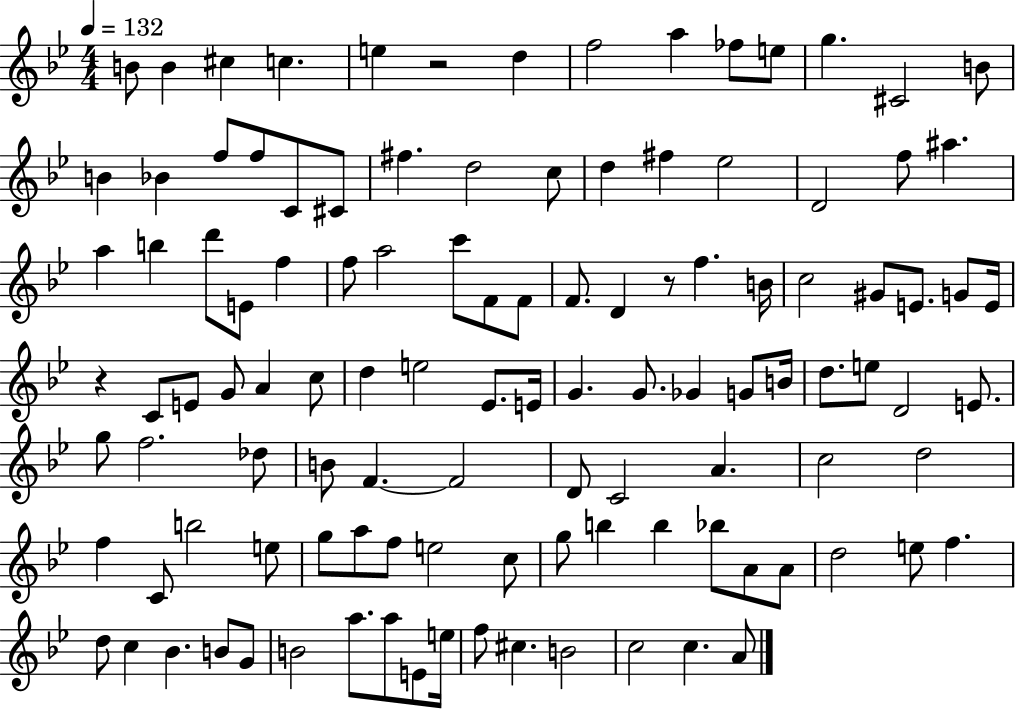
B4/e B4/q C#5/q C5/q. E5/q R/h D5/q F5/h A5/q Fb5/e E5/e G5/q. C#4/h B4/e B4/q Bb4/q F5/e F5/e C4/e C#4/e F#5/q. D5/h C5/e D5/q F#5/q Eb5/h D4/h F5/e A#5/q. A5/q B5/q D6/e E4/e F5/q F5/e A5/h C6/e F4/e F4/e F4/e. D4/q R/e F5/q. B4/s C5/h G#4/e E4/e. G4/e E4/s R/q C4/e E4/e G4/e A4/q C5/e D5/q E5/h Eb4/e. E4/s G4/q. G4/e. Gb4/q G4/e B4/s D5/e. E5/e D4/h E4/e. G5/e F5/h. Db5/e B4/e F4/q. F4/h D4/e C4/h A4/q. C5/h D5/h F5/q C4/e B5/h E5/e G5/e A5/e F5/e E5/h C5/e G5/e B5/q B5/q Bb5/e A4/e A4/e D5/h E5/e F5/q. D5/e C5/q Bb4/q. B4/e G4/e B4/h A5/e. A5/e E4/e E5/s F5/e C#5/q. B4/h C5/h C5/q. A4/e